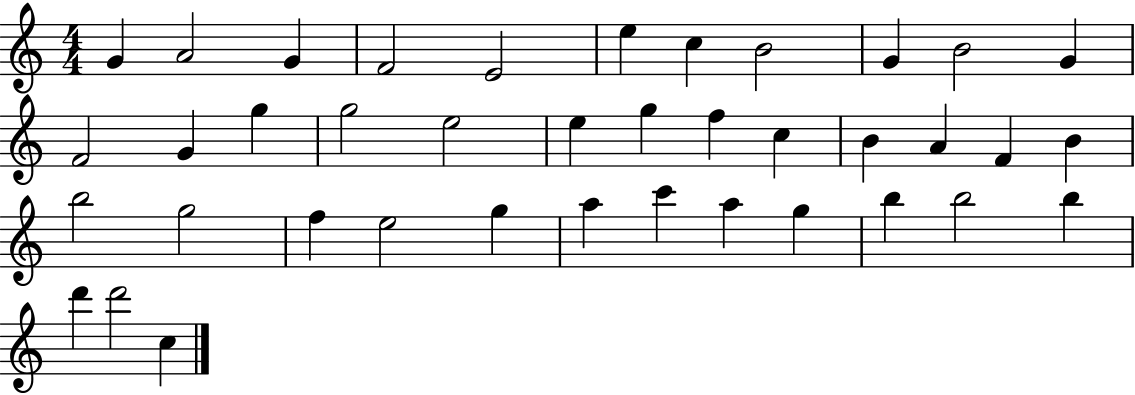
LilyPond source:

{
  \clef treble
  \numericTimeSignature
  \time 4/4
  \key c \major
  g'4 a'2 g'4 | f'2 e'2 | e''4 c''4 b'2 | g'4 b'2 g'4 | \break f'2 g'4 g''4 | g''2 e''2 | e''4 g''4 f''4 c''4 | b'4 a'4 f'4 b'4 | \break b''2 g''2 | f''4 e''2 g''4 | a''4 c'''4 a''4 g''4 | b''4 b''2 b''4 | \break d'''4 d'''2 c''4 | \bar "|."
}